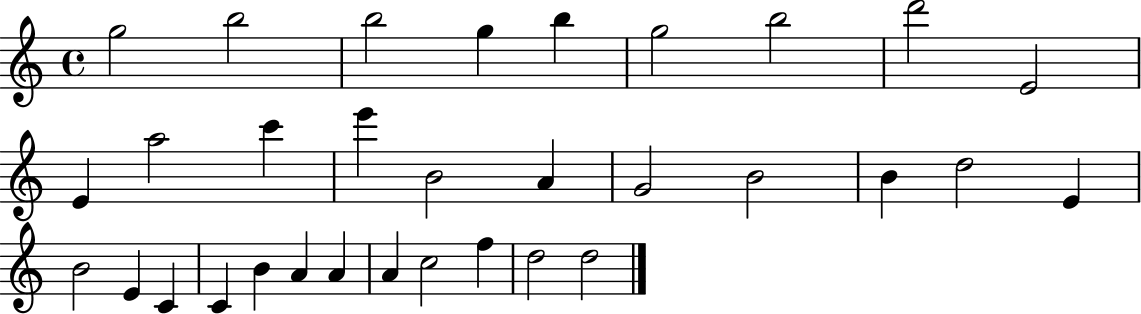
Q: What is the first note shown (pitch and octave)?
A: G5